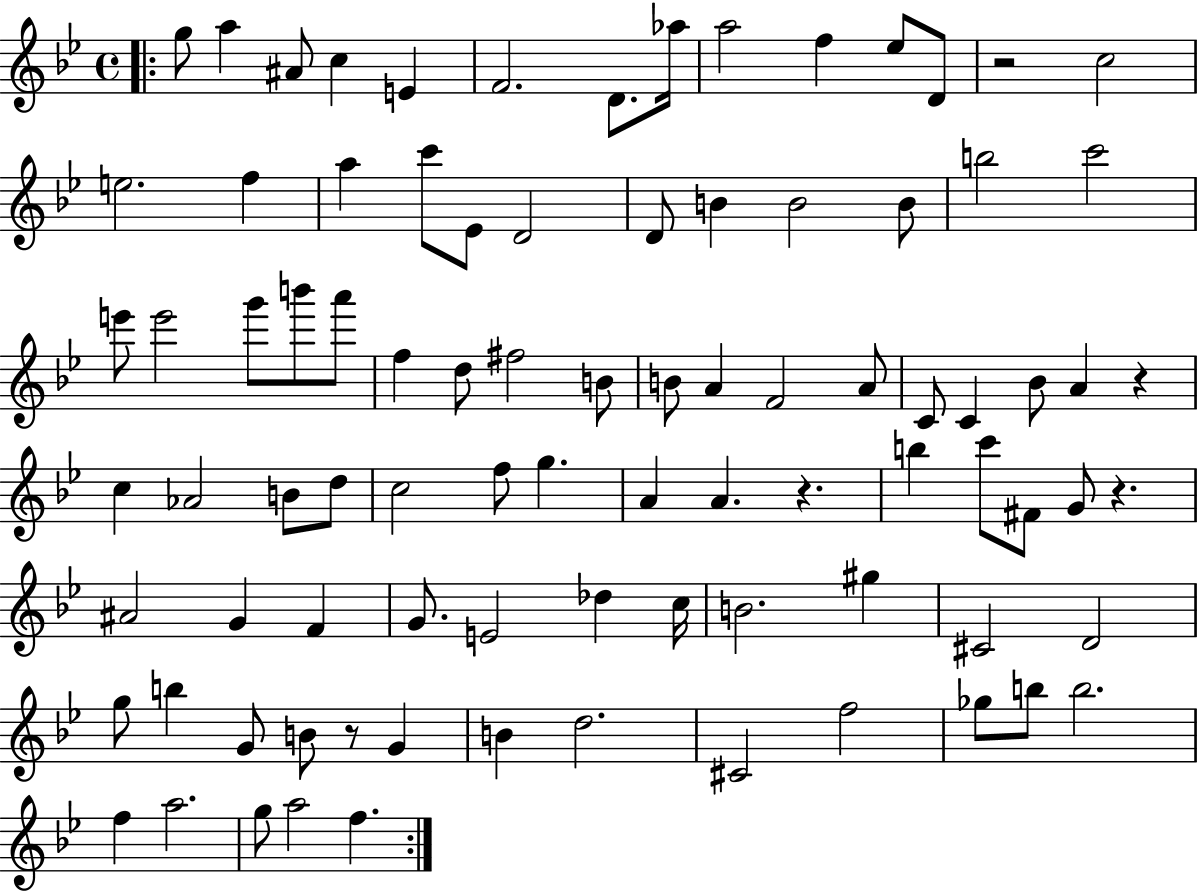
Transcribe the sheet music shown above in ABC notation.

X:1
T:
M:C
L:1/8
K:Bb
|: g a2 ^A c2 =E2 | F6 D3/2 _a/2 | a4 f2 e D | z4 c4 |
=e6 f2 | a2 c' E D4 | D =B2 =B4 =B | =b4 c'4 |
=e' =e'4 g' =b' a' | f2 d ^f4 =B | =B A2 F4 A | C C2 B A2 z2 |
c2 _A4 =B d | c4 f g3 | A2 A3 z3 | =b2 c' ^F G z3 |
^A4 G2 F2 | G3/2 =E4 _d2 c/2 | =B6 ^g2 | ^C4 D4 |
g =b2 G =B z G2 | =B2 d6 | ^C4 f4 | _g =b =b6 |
f2 a6 | g a4 f3 :|